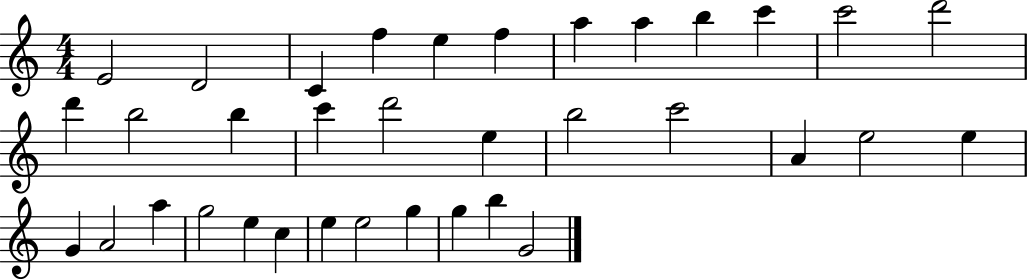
{
  \clef treble
  \numericTimeSignature
  \time 4/4
  \key c \major
  e'2 d'2 | c'4 f''4 e''4 f''4 | a''4 a''4 b''4 c'''4 | c'''2 d'''2 | \break d'''4 b''2 b''4 | c'''4 d'''2 e''4 | b''2 c'''2 | a'4 e''2 e''4 | \break g'4 a'2 a''4 | g''2 e''4 c''4 | e''4 e''2 g''4 | g''4 b''4 g'2 | \break \bar "|."
}